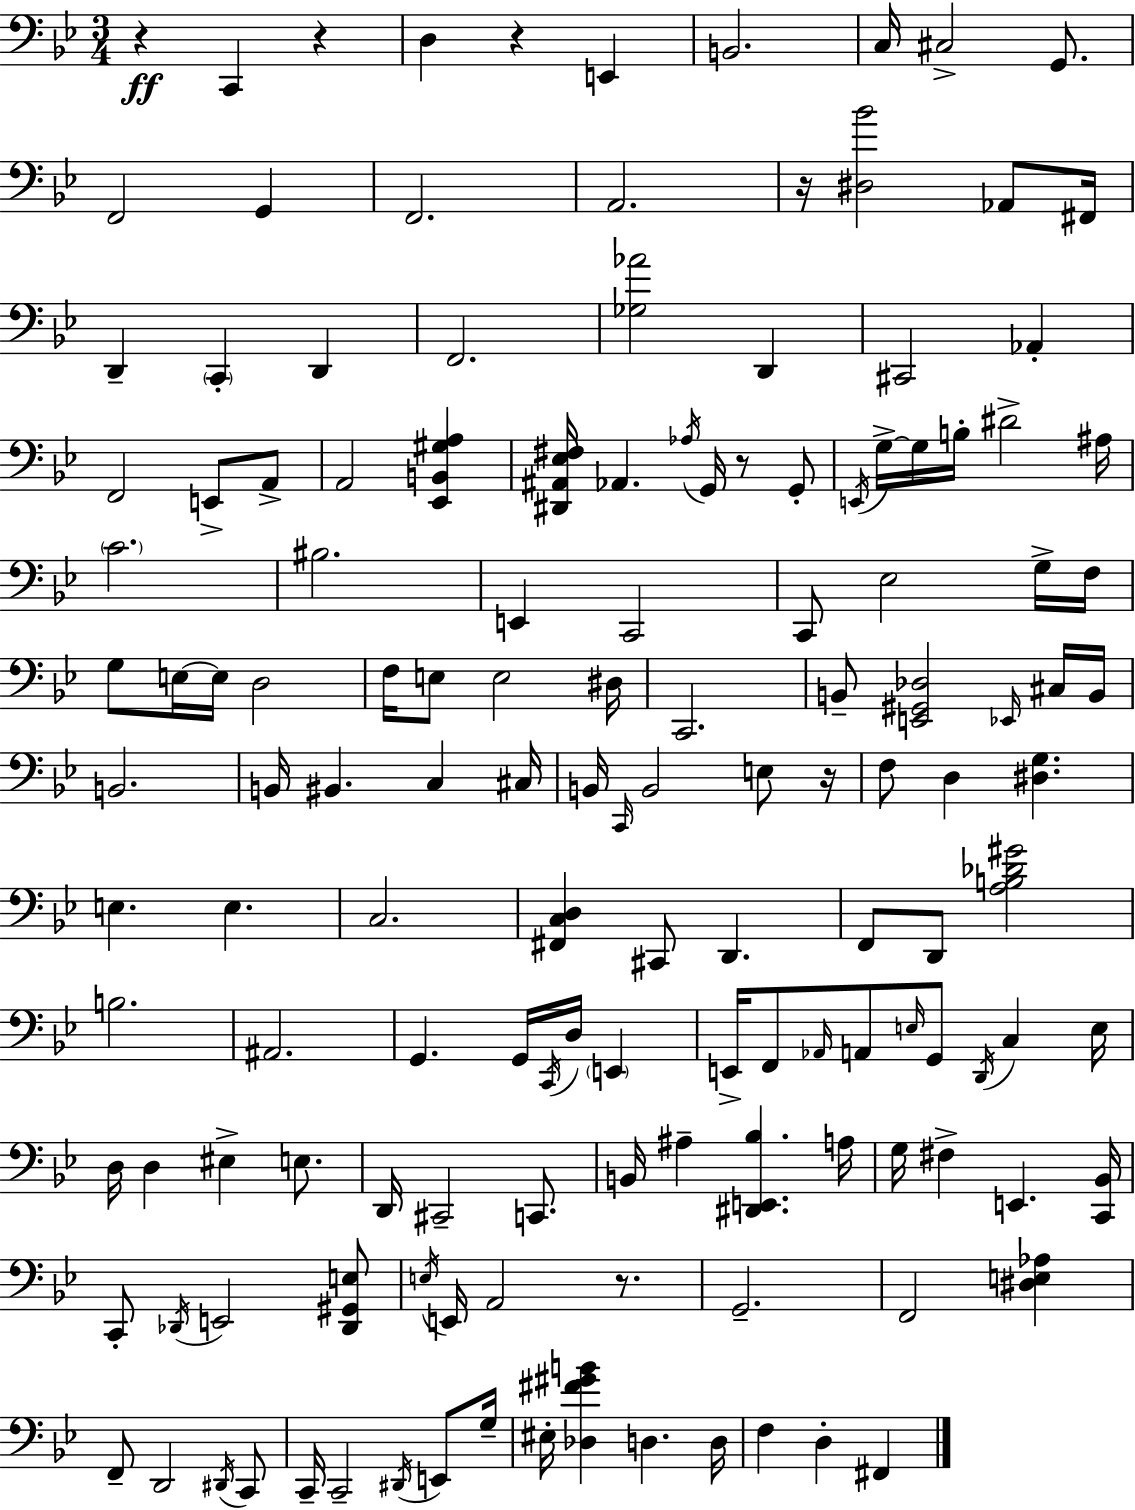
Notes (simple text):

R/q C2/q R/q D3/q R/q E2/q B2/h. C3/s C#3/h G2/e. F2/h G2/q F2/h. A2/h. R/s [D#3,Bb4]/h Ab2/e F#2/s D2/q C2/q D2/q F2/h. [Gb3,Ab4]/h D2/q C#2/h Ab2/q F2/h E2/e A2/e A2/h [Eb2,B2,G#3,A3]/q [D#2,A#2,Eb3,F#3]/s Ab2/q. {Ab3/s} G2/s R/e G2/e {E2/s} G3/s G3/s B3/s D#4/h A#3/s C4/h. B#3/h. E2/q C2/h C2/e Eb3/h G3/s F3/s G3/e E3/s E3/s D3/h F3/s E3/e E3/h D#3/s C2/h. B2/e [E2,G#2,Db3]/h {Eb2/s} C#3/s B2/s B2/h. B2/s B#2/q. C3/q C#3/s B2/s {C2/s} B2/h E3/e R/s F3/e D3/q [D#3,G3]/q. E3/q. E3/q. C3/h. [F#2,C3,D3]/q C#2/e D2/q. F2/e D2/e [A3,B3,Db4,G#4]/h B3/h. A#2/h. G2/q. G2/s {C2/s} D3/s E2/q E2/s F2/e {Ab2/s} A2/e {E3/s} G2/e {D2/s} C3/q E3/s D3/s D3/q E#3/q E3/e. D2/s C#2/h C2/e. B2/s A#3/q [D#2,E2,Bb3]/q. A3/s G3/s F#3/q E2/q. [C2,Bb2]/s C2/e {Db2/s} E2/h [Db2,G#2,E3]/e {E3/s} E2/s A2/h R/e. G2/h. F2/h [D#3,E3,Ab3]/q F2/e D2/h {D#2/s} C2/e C2/s C2/h {D#2/s} E2/e G3/s E#3/s [Db3,F#4,G#4,B4]/q D3/q. D3/s F3/q D3/q F#2/q